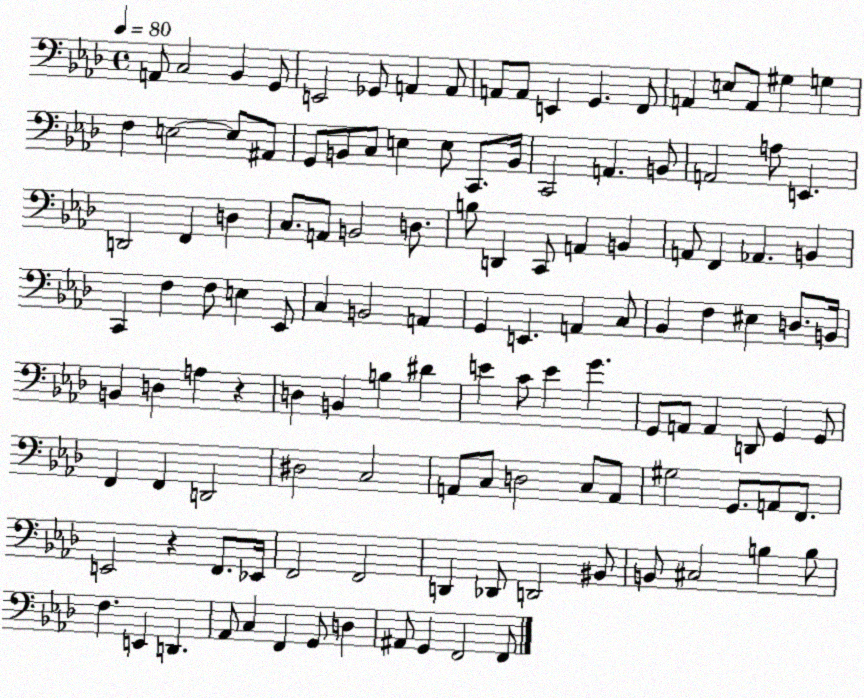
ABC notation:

X:1
T:
M:C
L:1/8
Q:1/4=80
K:Ab clef=bass
=A,, C,4 B,,2 G,, | =E,,4 _G,, =A,,2 =A,, | =A,, =A,, =E,,2 G,,3 F,, | =A,,2 =E, =A,, ^G,2 =G,2 |
F,2 =E,4- =E, ^A,, | G,, =B,, C, =E,2 =E, C,,3/2 =B,,/2 | C,,4 =A,,3 =B,, | =A,,4 =A, =E,,3 |
=D,,4 F,,2 =D,2 | C,3/2 =A,, =B,,4 =D,3/2 | =B, =D,,2 C,, =A,,2 =B,,2 | =A,, F,,2 _A,,3 =B,,2 |
C,,2 F,2 F, =E,2 _E,, | C,2 =B,,4 =A,,2 | G,,2 =E,,3 =A,,2 C, | B,,2 F,2 ^E,2 =D,3/2 =B,,/2 |
=B,,2 =D,2 =A,2 z2 | =D,2 =B,,2 =B,2 ^D2 | =E2 C =E2 G3 | G,, =A,, =A,,2 =D,, G,,2 G,, |
F,,2 F,,2 =D,,4 | ^D,4 C,4 | =A,, C, =D,4 C, =A,, | ^G,4 =G,,3/2 =A,, F,,3/2 |
=E,,4 z2 F,,3/2 _E,,/2 | F,,4 F,,4 | =D,,2 _D,, =D,,4 ^B,, | =B,, ^C,4 =B,2 =B, |
F,3 =E,,2 =D,,3 | A,, C,2 F,,2 G,, =D,2 | ^A,, G,,2 F,,4 F,, |]